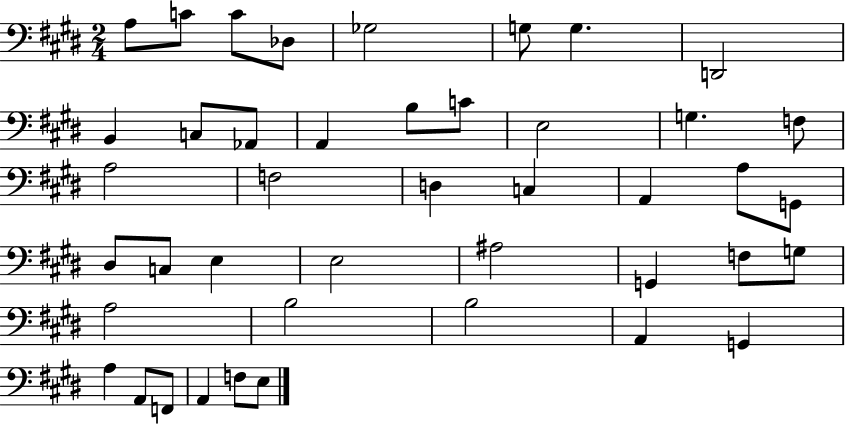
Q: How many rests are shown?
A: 0